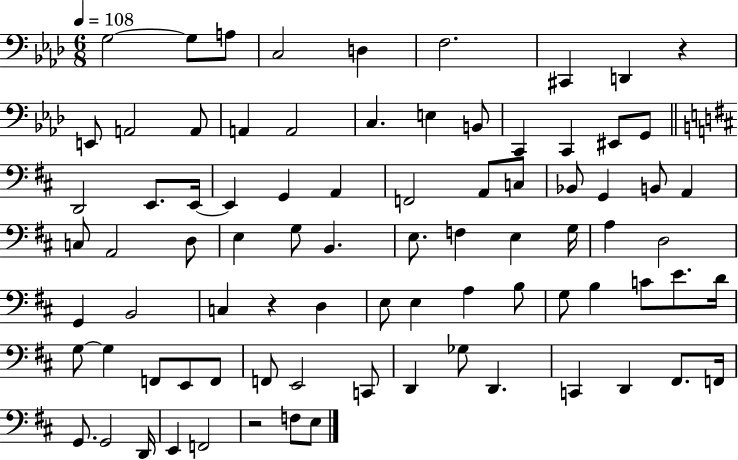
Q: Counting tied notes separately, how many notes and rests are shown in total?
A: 83